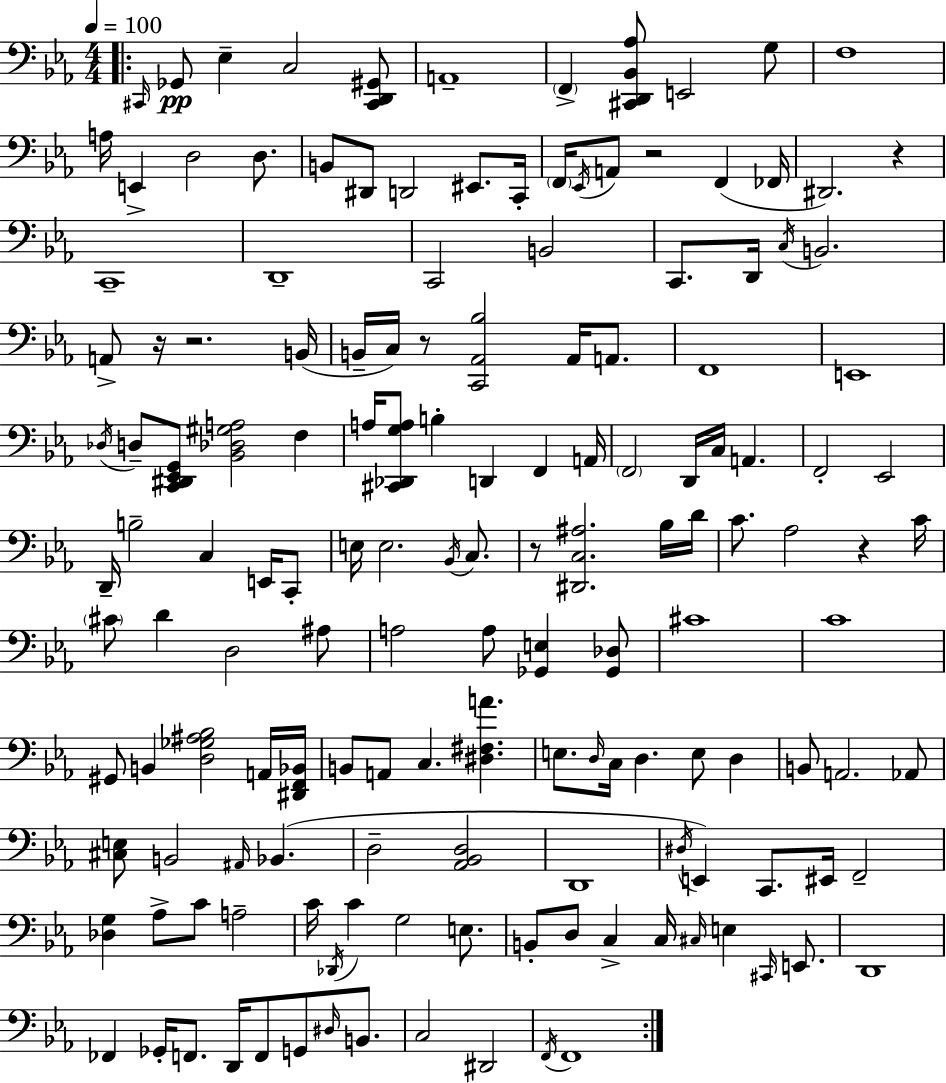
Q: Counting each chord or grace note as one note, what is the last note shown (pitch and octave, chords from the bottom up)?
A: F2